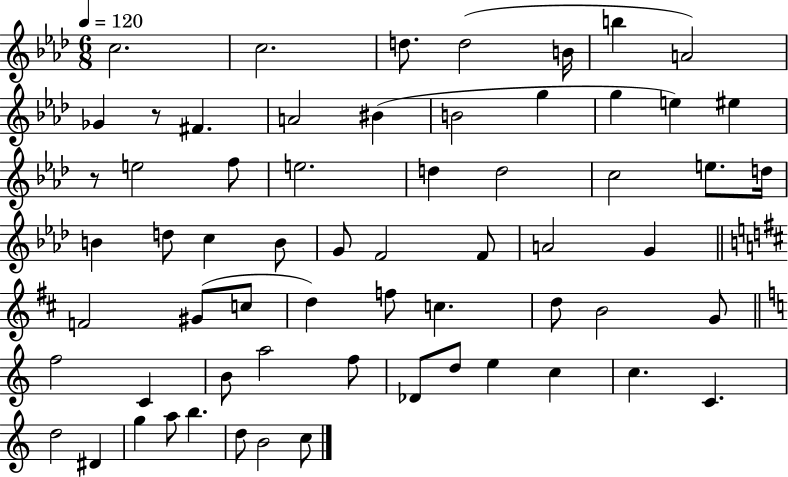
C5/h. C5/h. D5/e. D5/h B4/s B5/q A4/h Gb4/q R/e F#4/q. A4/h B#4/q B4/h G5/q G5/q E5/q E#5/q R/e E5/h F5/e E5/h. D5/q D5/h C5/h E5/e. D5/s B4/q D5/e C5/q B4/e G4/e F4/h F4/e A4/h G4/q F4/h G#4/e C5/e D5/q F5/e C5/q. D5/e B4/h G4/e F5/h C4/q B4/e A5/h F5/e Db4/e D5/e E5/q C5/q C5/q. C4/q. D5/h D#4/q G5/q A5/e B5/q. D5/e B4/h C5/e